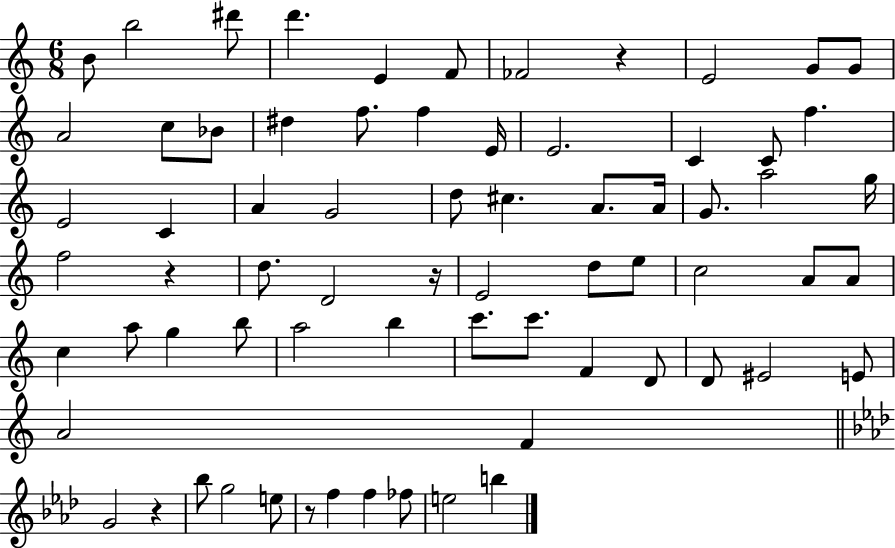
{
  \clef treble
  \numericTimeSignature
  \time 6/8
  \key c \major
  b'8 b''2 dis'''8 | d'''4. e'4 f'8 | fes'2 r4 | e'2 g'8 g'8 | \break a'2 c''8 bes'8 | dis''4 f''8. f''4 e'16 | e'2. | c'4 c'8 f''4. | \break e'2 c'4 | a'4 g'2 | d''8 cis''4. a'8. a'16 | g'8. a''2 g''16 | \break f''2 r4 | d''8. d'2 r16 | e'2 d''8 e''8 | c''2 a'8 a'8 | \break c''4 a''8 g''4 b''8 | a''2 b''4 | c'''8. c'''8. f'4 d'8 | d'8 eis'2 e'8 | \break a'2 f'4 | \bar "||" \break \key f \minor g'2 r4 | bes''8 g''2 e''8 | r8 f''4 f''4 fes''8 | e''2 b''4 | \break \bar "|."
}